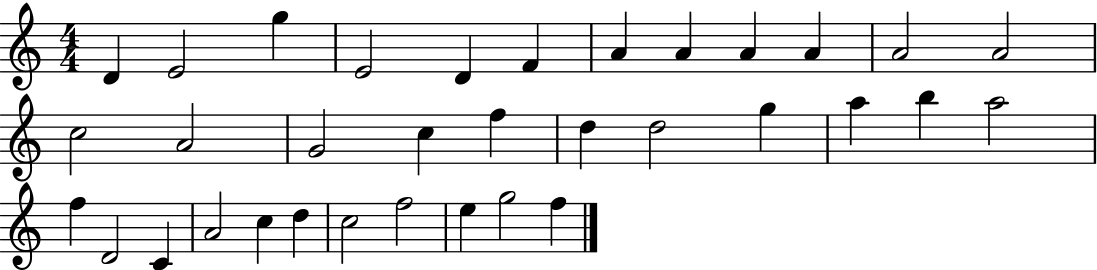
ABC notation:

X:1
T:
M:4/4
L:1/8
K:C
D2 E4 g2 | E4 D2 F2 | A2 A2 A2 A2 | A4 A4 |
c4 A4 | G4 c2 f2 | d2 d4 g2 | a2 b2 a4 |
f2 D4 C2 | A4 c2 d2 | c4 f4 | e2 g4 f2 |]